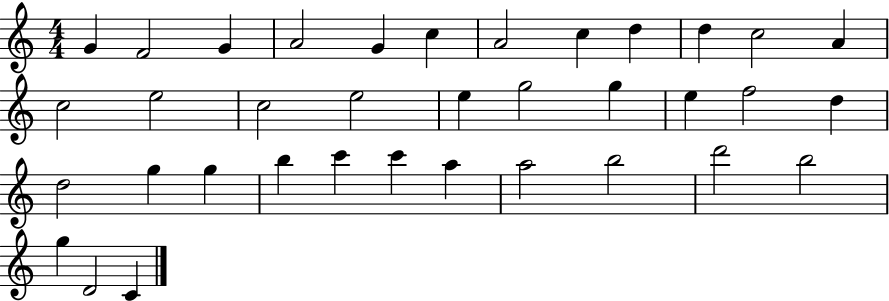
G4/q F4/h G4/q A4/h G4/q C5/q A4/h C5/q D5/q D5/q C5/h A4/q C5/h E5/h C5/h E5/h E5/q G5/h G5/q E5/q F5/h D5/q D5/h G5/q G5/q B5/q C6/q C6/q A5/q A5/h B5/h D6/h B5/h G5/q D4/h C4/q